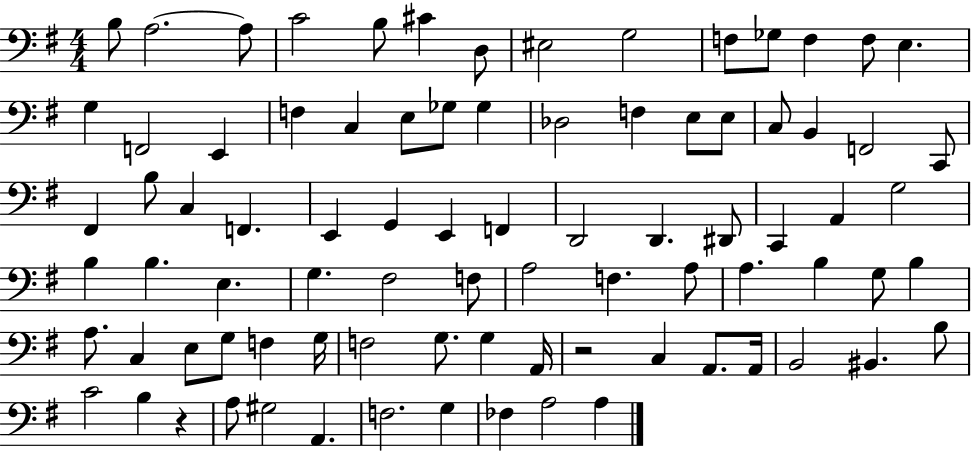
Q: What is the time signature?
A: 4/4